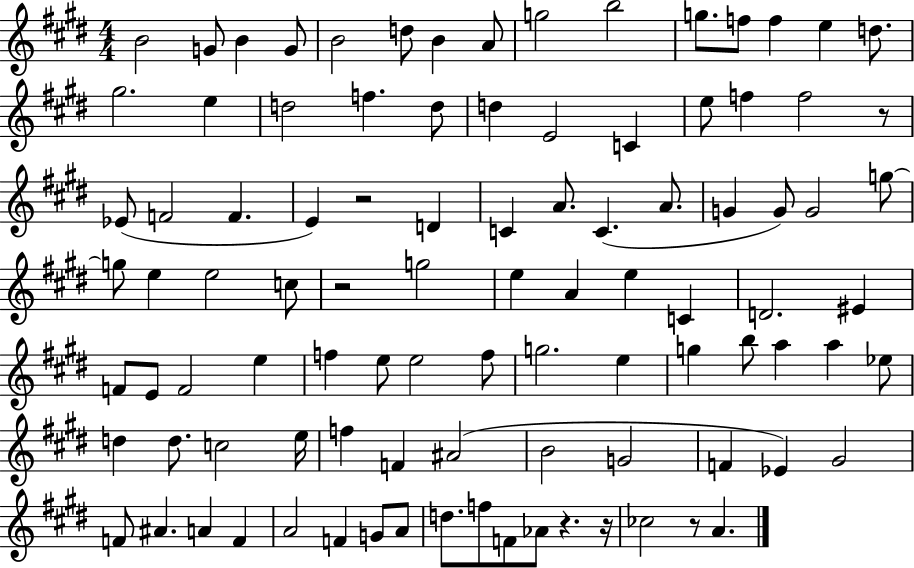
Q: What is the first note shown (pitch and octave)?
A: B4